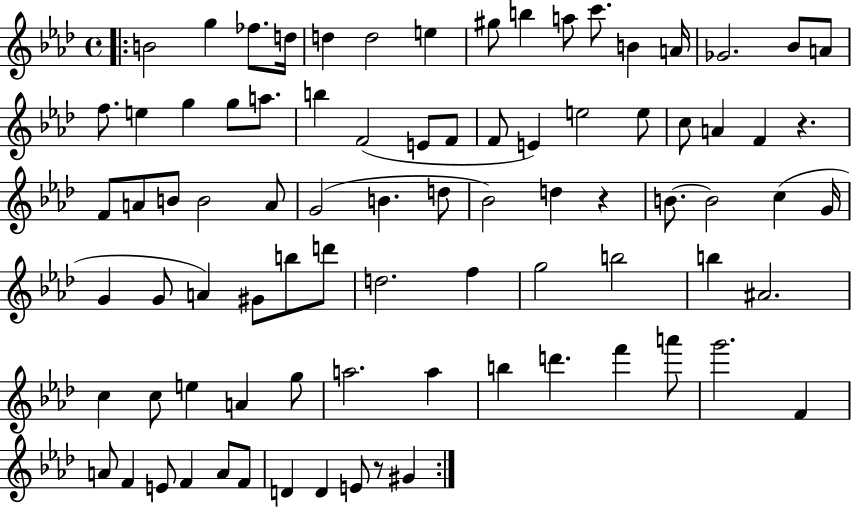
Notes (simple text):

B4/h G5/q Fb5/e. D5/s D5/q D5/h E5/q G#5/e B5/q A5/e C6/e. B4/q A4/s Gb4/h. Bb4/e A4/e F5/e. E5/q G5/q G5/e A5/e. B5/q F4/h E4/e F4/e F4/e E4/q E5/h E5/e C5/e A4/q F4/q R/q. F4/e A4/e B4/e B4/h A4/e G4/h B4/q. D5/e Bb4/h D5/q R/q B4/e. B4/h C5/q G4/s G4/q G4/e A4/q G#4/e B5/e D6/e D5/h. F5/q G5/h B5/h B5/q A#4/h. C5/q C5/e E5/q A4/q G5/e A5/h. A5/q B5/q D6/q. F6/q A6/e G6/h. F4/q A4/e F4/q E4/e F4/q A4/e F4/e D4/q D4/q E4/e R/e G#4/q